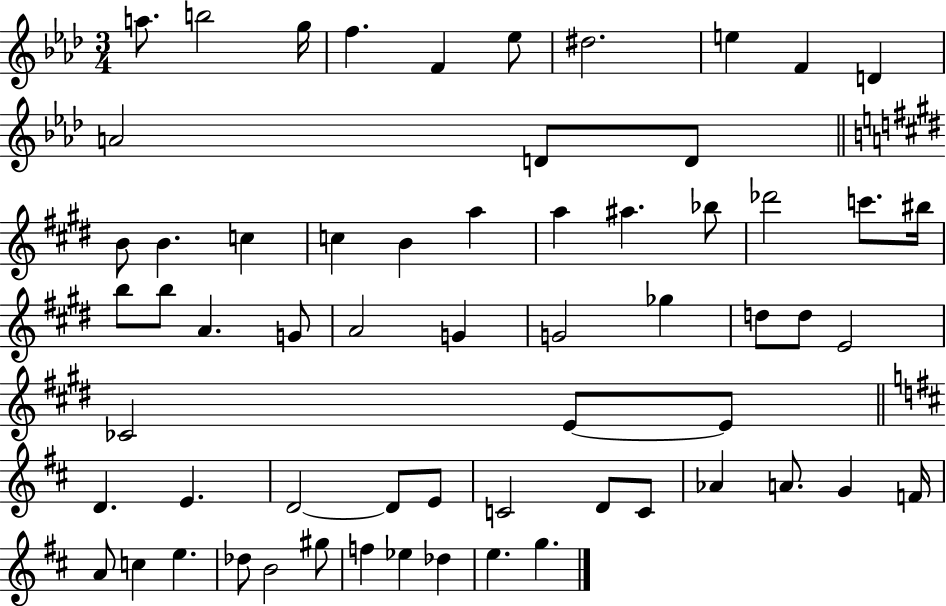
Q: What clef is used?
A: treble